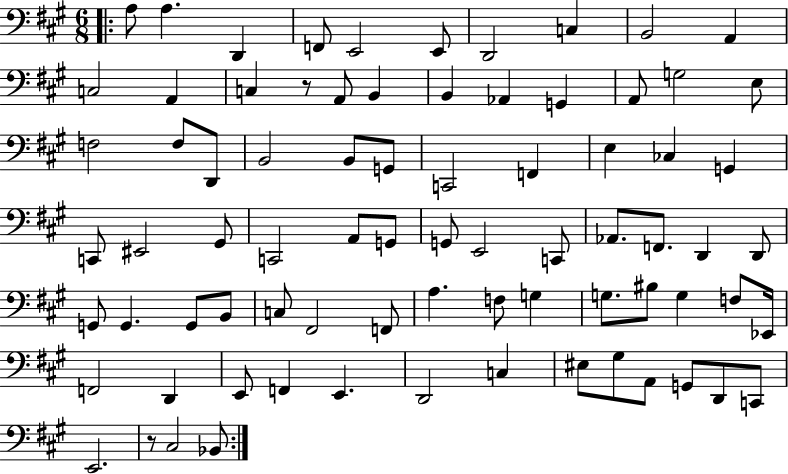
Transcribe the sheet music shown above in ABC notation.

X:1
T:
M:6/8
L:1/8
K:A clef=bass
|: A, A,3 D,,2 | =F,, E,,4 E,, | D,,4 =C,2 | B,,4 A,,2 |
=C,4 A,,2 | =C,2 z A,, B,,2 | B,,2 _A,,2 =G,,2 | A,, =G,4 E, |
=F,4 =F, D,, | B,,4 B,, =G,, | =C,,4 =F,,2 | E,2 _C,2 =G,,2 |
=C,, ^E,,4 G,, | =C,,4 A,, =G,, | =G,, E,,4 =C,, | _A,,3/2 =F,,3/2 D,,2 D,, |
=G,, =G,,3 =G,, B,, | =C, F,,4 =F,, | A,3 =F, =G,2 | =G,3/2 ^B, =G,2 =F, _E,,/2 |
=F,,4 D,,2 | E,, =F,,2 E,,3 | D,,4 =C,2 | ^E, G, A,, =G,, D,, =C,, |
E,,6 | z C,4 _B,, :|